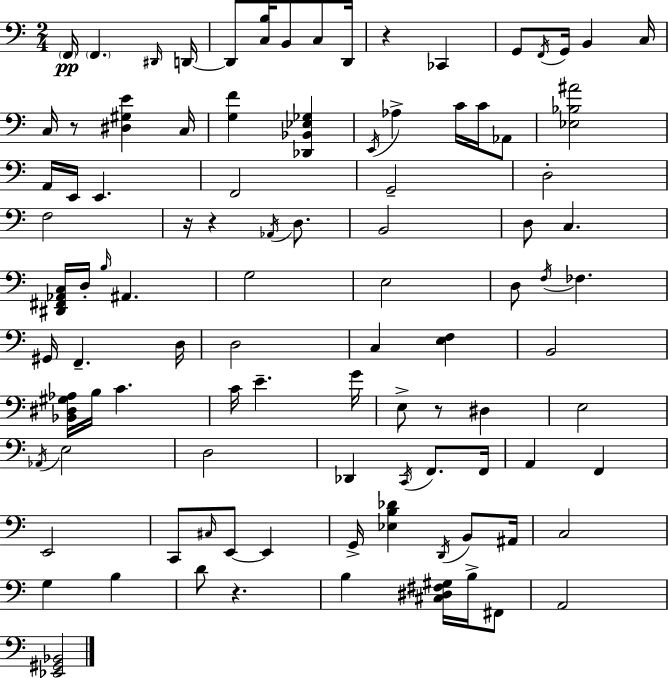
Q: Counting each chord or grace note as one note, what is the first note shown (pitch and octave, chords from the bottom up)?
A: F2